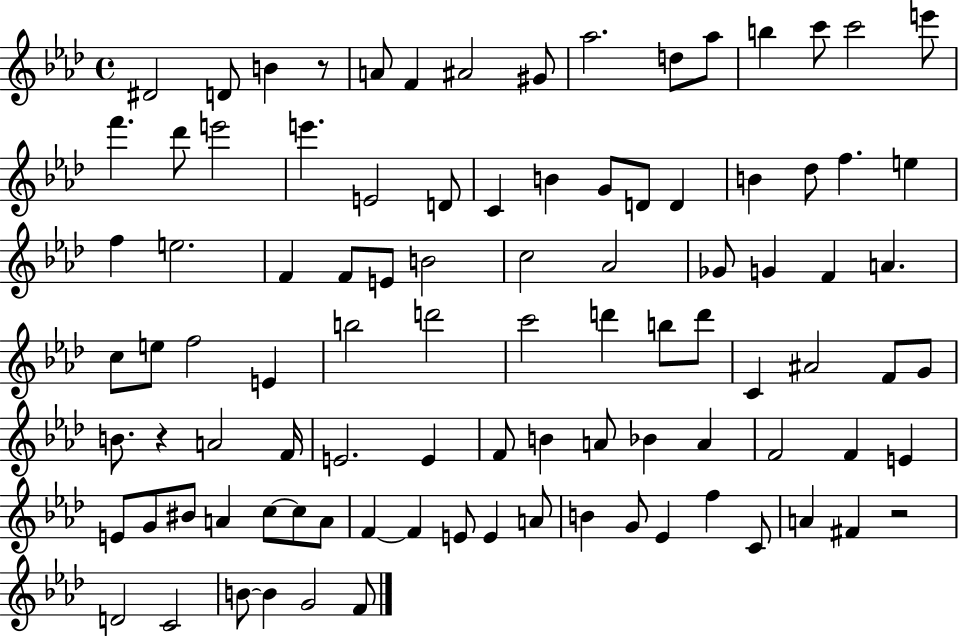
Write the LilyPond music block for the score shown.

{
  \clef treble
  \time 4/4
  \defaultTimeSignature
  \key aes \major
  dis'2 d'8 b'4 r8 | a'8 f'4 ais'2 gis'8 | aes''2. d''8 aes''8 | b''4 c'''8 c'''2 e'''8 | \break f'''4. des'''8 e'''2 | e'''4. e'2 d'8 | c'4 b'4 g'8 d'8 d'4 | b'4 des''8 f''4. e''4 | \break f''4 e''2. | f'4 f'8 e'8 b'2 | c''2 aes'2 | ges'8 g'4 f'4 a'4. | \break c''8 e''8 f''2 e'4 | b''2 d'''2 | c'''2 d'''4 b''8 d'''8 | c'4 ais'2 f'8 g'8 | \break b'8. r4 a'2 f'16 | e'2. e'4 | f'8 b'4 a'8 bes'4 a'4 | f'2 f'4 e'4 | \break e'8 g'8 bis'8 a'4 c''8~ c''8 a'8 | f'4~ f'4 e'8 e'4 a'8 | b'4 g'8 ees'4 f''4 c'8 | a'4 fis'4 r2 | \break d'2 c'2 | b'8~ b'4 g'2 f'8 | \bar "|."
}